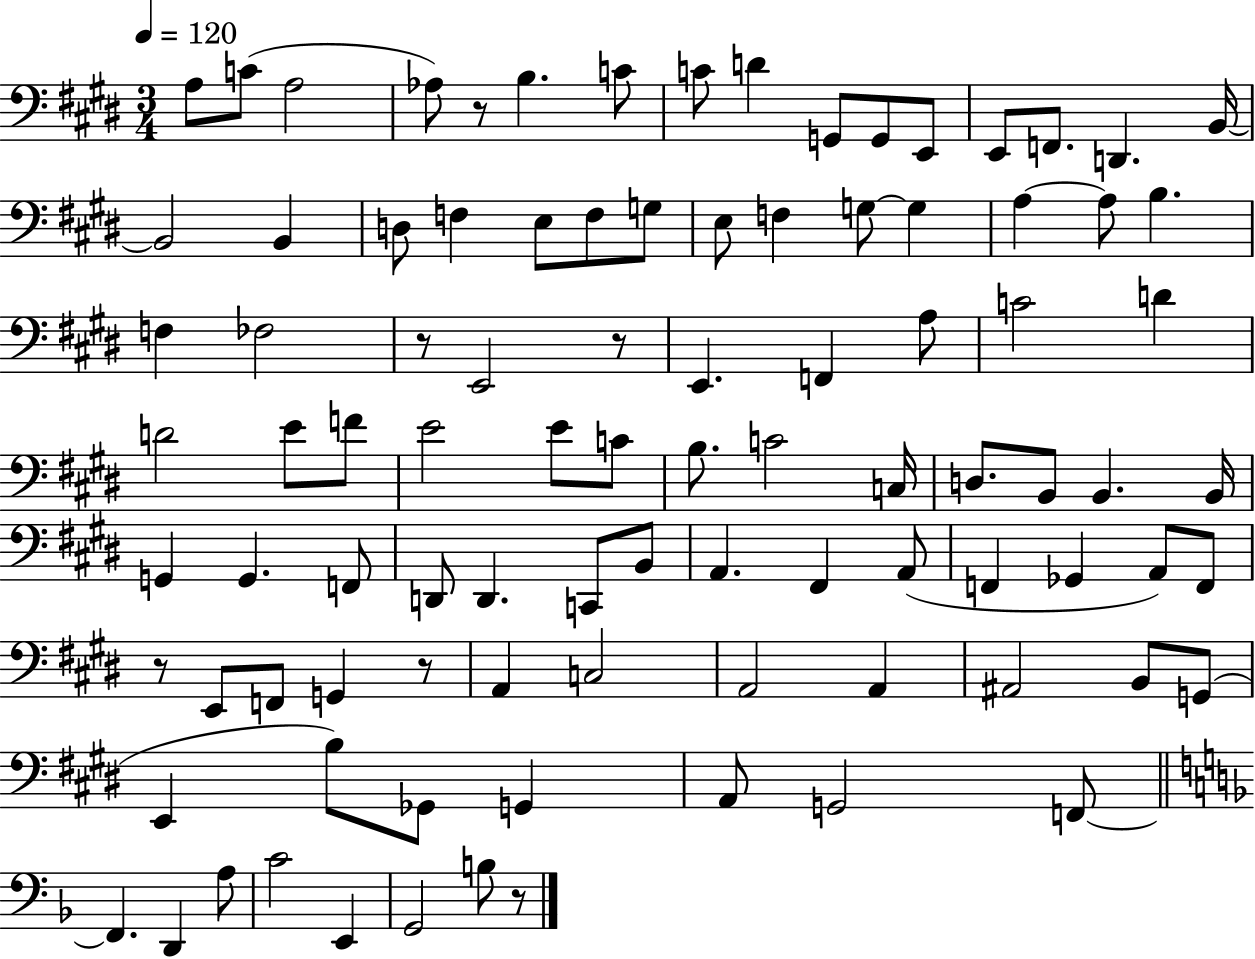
A3/e C4/e A3/h Ab3/e R/e B3/q. C4/e C4/e D4/q G2/e G2/e E2/e E2/e F2/e. D2/q. B2/s B2/h B2/q D3/e F3/q E3/e F3/e G3/e E3/e F3/q G3/e G3/q A3/q A3/e B3/q. F3/q Fb3/h R/e E2/h R/e E2/q. F2/q A3/e C4/h D4/q D4/h E4/e F4/e E4/h E4/e C4/e B3/e. C4/h C3/s D3/e. B2/e B2/q. B2/s G2/q G2/q. F2/e D2/e D2/q. C2/e B2/e A2/q. F#2/q A2/e F2/q Gb2/q A2/e F2/e R/e E2/e F2/e G2/q R/e A2/q C3/h A2/h A2/q A#2/h B2/e G2/e E2/q B3/e Gb2/e G2/q A2/e G2/h F2/e F2/q. D2/q A3/e C4/h E2/q G2/h B3/e R/e